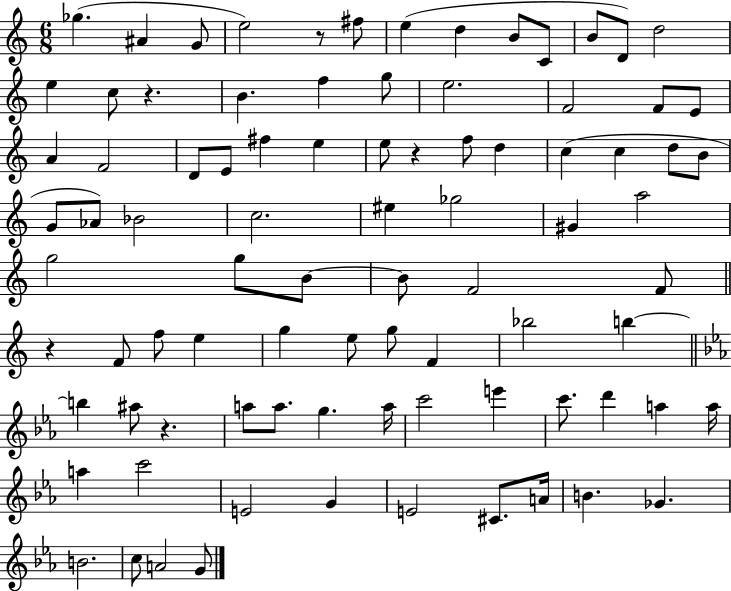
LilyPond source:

{
  \clef treble
  \numericTimeSignature
  \time 6/8
  \key c \major
  ges''4.( ais'4 g'8 | e''2) r8 fis''8 | e''4( d''4 b'8 c'8 | b'8 d'8) d''2 | \break e''4 c''8 r4. | b'4. f''4 g''8 | e''2. | f'2 f'8 e'8 | \break a'4 f'2 | d'8 e'8 fis''4 e''4 | e''8 r4 f''8 d''4 | c''4( c''4 d''8 b'8 | \break g'8 aes'8) bes'2 | c''2. | eis''4 ges''2 | gis'4 a''2 | \break g''2 g''8 b'8~ | b'8 f'2 f'8 | \bar "||" \break \key a \minor r4 f'8 f''8 e''4 | g''4 e''8 g''8 f'4 | bes''2 b''4~ | \bar "||" \break \key c \minor b''4 ais''8 r4. | a''8 a''8. g''4. a''16 | c'''2 e'''4 | c'''8. d'''4 a''4 a''16 | \break a''4 c'''2 | e'2 g'4 | e'2 cis'8. a'16 | b'4. ges'4. | \break b'2. | c''8 a'2 g'8 | \bar "|."
}